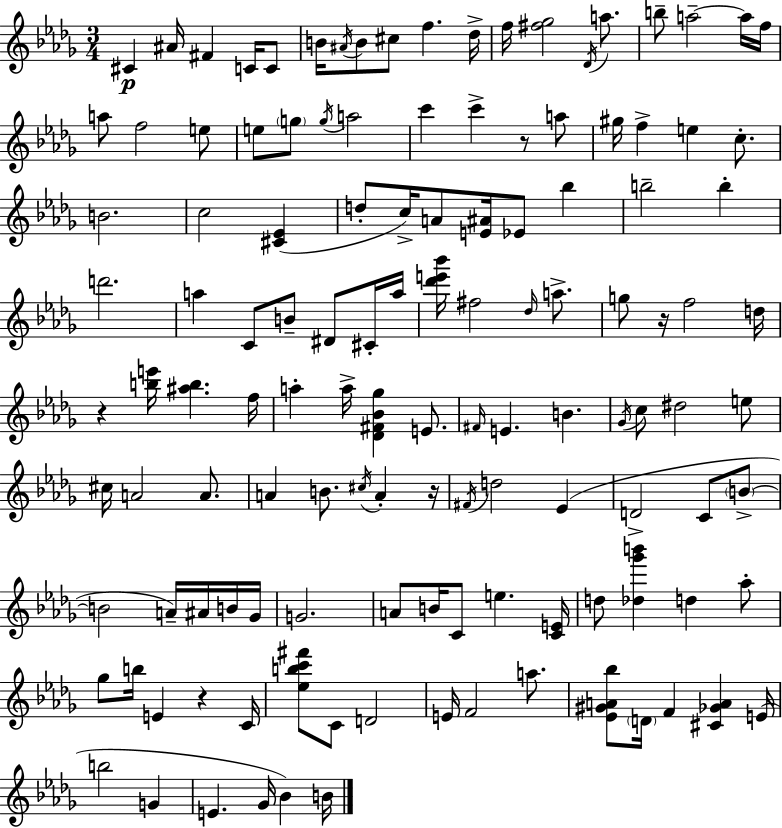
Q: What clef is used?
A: treble